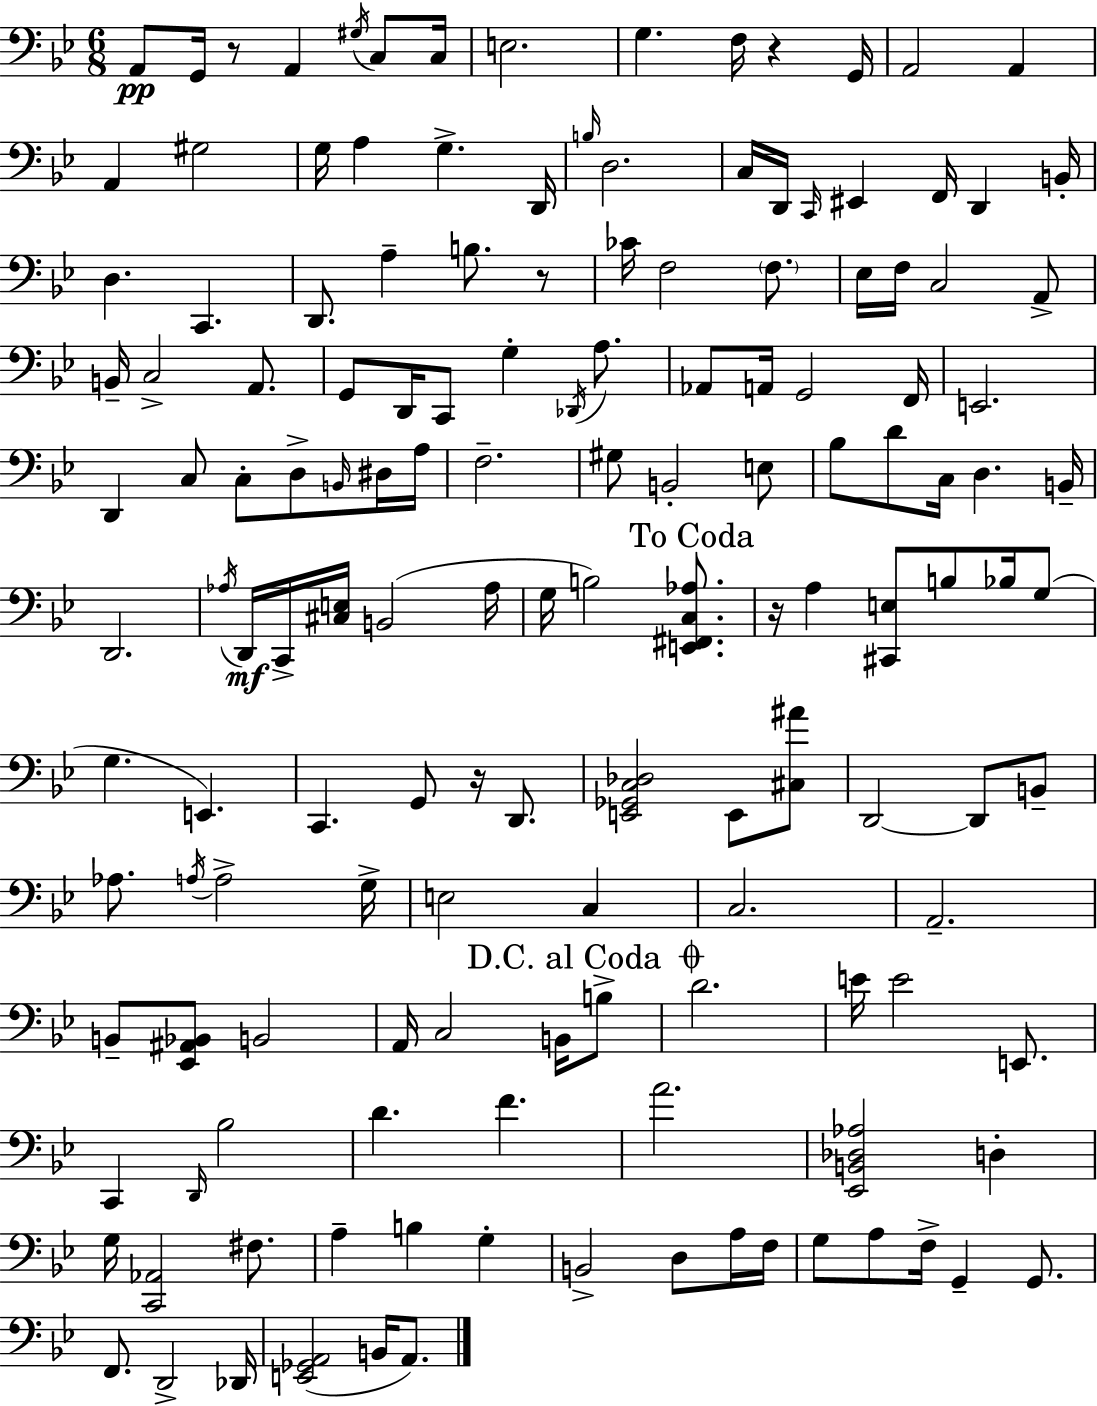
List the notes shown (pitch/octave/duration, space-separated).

A2/e G2/s R/e A2/q {G#3/s} C3/e C3/s E3/h. G3/q. F3/s R/q G2/s A2/h A2/q A2/q G#3/h G3/s A3/q G3/q. D2/s {B3/s} D3/h. C3/s D2/s {C2/s} E#2/q F2/s D2/q B2/s D3/q. C2/q. D2/e. A3/q B3/e. R/e Cb4/s F3/h F3/e. Eb3/s F3/s C3/h A2/e B2/s C3/h A2/e. G2/e D2/s C2/e G3/q {Db2/s} A3/e. Ab2/e A2/s G2/h F2/s E2/h. D2/q C3/e C3/e D3/e {B2/s} D#3/s A3/s F3/h. G#3/e B2/h E3/e Bb3/e D4/e C3/s D3/q. B2/s D2/h. {Ab3/s} D2/s C2/s [C#3,E3]/s B2/h Ab3/s G3/s B3/h [E2,F#2,C3,Ab3]/e. R/s A3/q [C#2,E3]/e B3/e Bb3/s G3/e G3/q. E2/q. C2/q. G2/e R/s D2/e. [E2,Gb2,C3,Db3]/h E2/e [C#3,A#4]/e D2/h D2/e B2/e Ab3/e. {A3/s} A3/h G3/s E3/h C3/q C3/h. A2/h. B2/e [Eb2,A#2,Bb2]/e B2/h A2/s C3/h B2/s B3/e D4/h. E4/s E4/h E2/e. C2/q {D2/s} Bb3/h D4/q. F4/q. A4/h. [Eb2,B2,Db3,Ab3]/h D3/q G3/s [C2,Ab2]/h F#3/e. A3/q B3/q G3/q B2/h D3/e A3/s F3/s G3/e A3/e F3/s G2/q G2/e. F2/e. D2/h Db2/s [E2,Gb2,A2]/h B2/s A2/e.